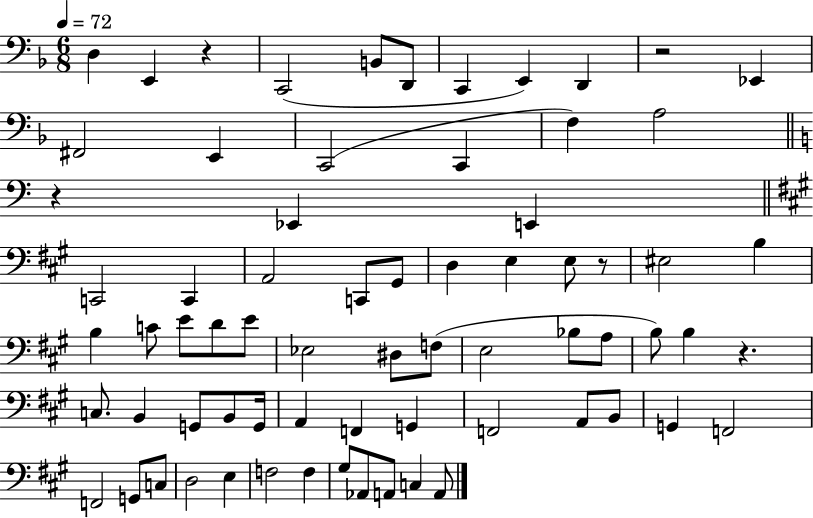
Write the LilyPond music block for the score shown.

{
  \clef bass
  \numericTimeSignature
  \time 6/8
  \key f \major
  \tempo 4 = 72
  d4 e,4 r4 | c,2( b,8 d,8 | c,4 e,4) d,4 | r2 ees,4 | \break fis,2 e,4 | c,2( c,4 | f4) a2 | \bar "||" \break \key c \major r4 ees,4 e,4 | \bar "||" \break \key a \major c,2 c,4 | a,2 c,8 gis,8 | d4 e4 e8 r8 | eis2 b4 | \break b4 c'8 e'8 d'8 e'8 | ees2 dis8 f8( | e2 bes8 a8 | b8) b4 r4. | \break c8. b,4 g,8 b,8 g,16 | a,4 f,4 g,4 | f,2 a,8 b,8 | g,4 f,2 | \break f,2 g,8 c8 | d2 e4 | f2 f4 | gis8 aes,8 a,8 c4 a,8 | \break \bar "|."
}